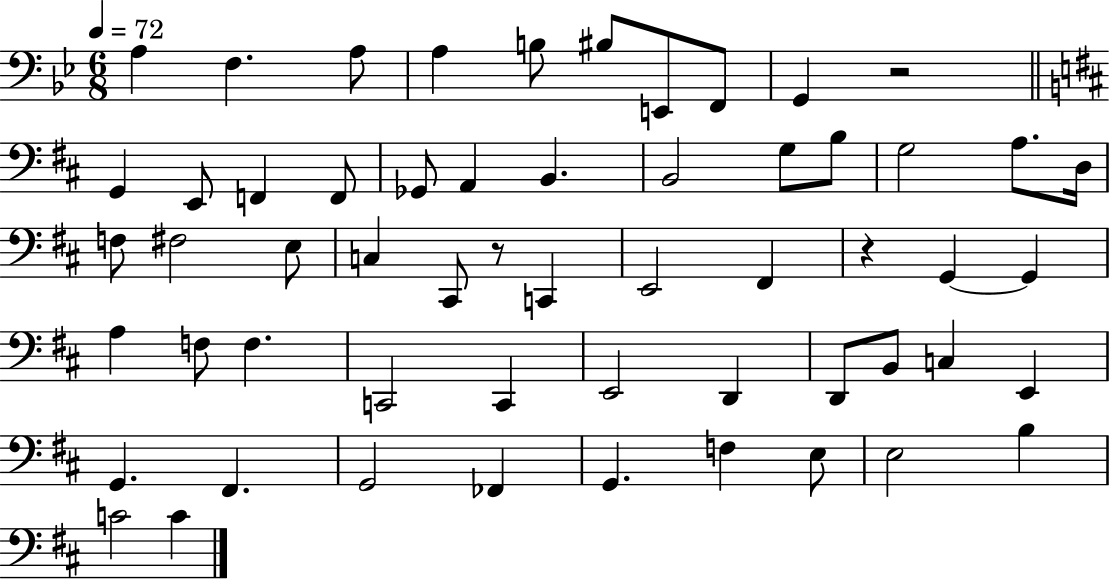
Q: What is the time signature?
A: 6/8